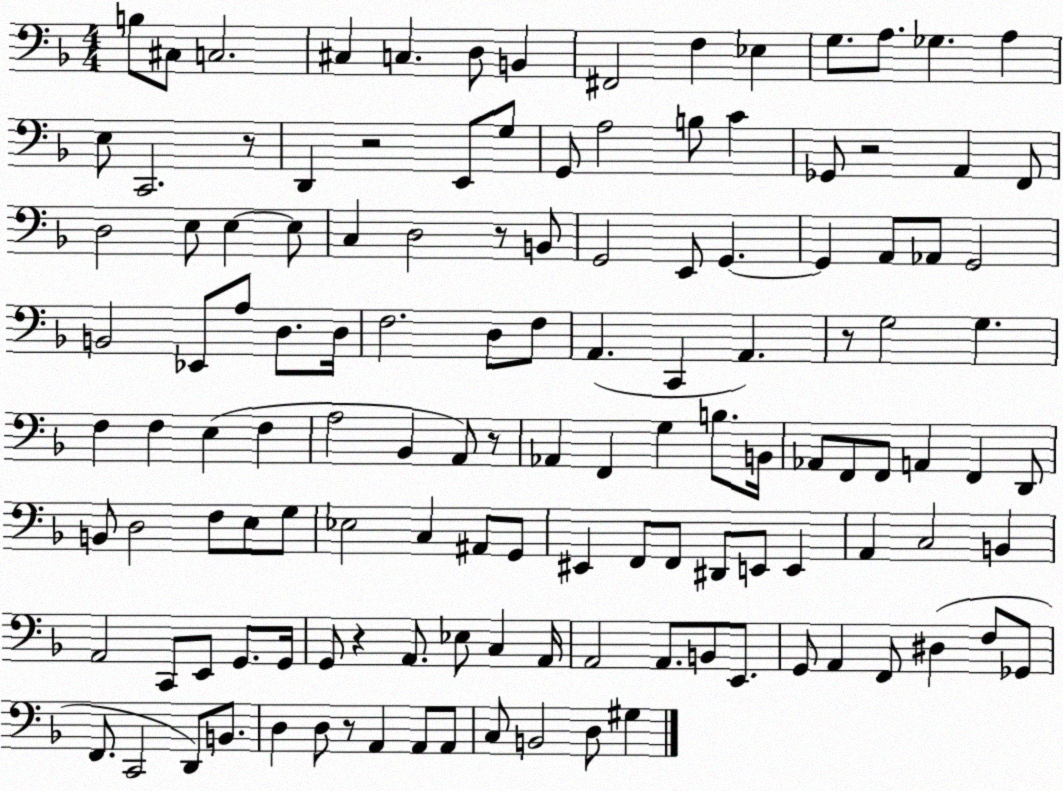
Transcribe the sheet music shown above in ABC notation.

X:1
T:
M:4/4
L:1/8
K:F clef=bass
=B, ^C, =C,6 | ^C,2 =C,3 D, =B,,2 | ^F,,4 =F,2 _E,2 | G,3/2 A,3/2 _G,3 A,2 |
E, C,,6 z | D,,2 z4 E,, G, | G,, A,4 =B, C2 | _G,, z4 A,,2 F,, |
D,4 E, E,2- E, | C,2 D,4 z =B,, | G,,4 E,, G,,3- | G,,2 A,, _A,, G,,4 |
=B,,4 _E,, A, D,3/2 D,/2 | F,6 D, F, | (A,,3 C,,2 A,,3) | z G,4 G,3 |
F,2 F,2 (E,2 F,2 | A,4 B,,2 A,,) z | _A,,2 F,,2 G,2 =B,3/2 =B,,/2 | _A,, F,, F,, =A,,2 F,,2 D,, |
=B,, D,4 F, E, G, | _E,4 C,2 ^A,, G,, | ^E,,2 F,, F,, ^D,, =E,, =E,,2 | A,,2 C,4 =B,,2 |
A,,4 C,, E,, G,,3/2 G,,/2 | G,, z2 A,,3/2 _E, C,2 A,,/2 | A,,4 A,,3/2 =B,, E,,3/2 | G,, A,,2 F,, (^D,2 F, _G,, |
F,,3/2 C,,4 D,,) =B,,3/2 | D,2 D, z A,,2 A,, A,, | C, =B,,4 D, ^G,2 |]